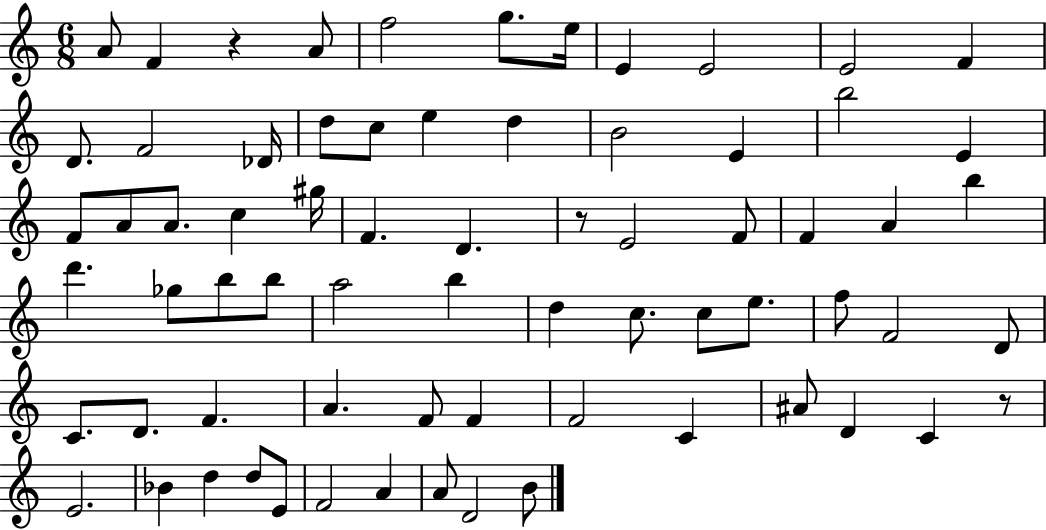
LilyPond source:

{
  \clef treble
  \numericTimeSignature
  \time 6/8
  \key c \major
  a'8 f'4 r4 a'8 | f''2 g''8. e''16 | e'4 e'2 | e'2 f'4 | \break d'8. f'2 des'16 | d''8 c''8 e''4 d''4 | b'2 e'4 | b''2 e'4 | \break f'8 a'8 a'8. c''4 gis''16 | f'4. d'4. | r8 e'2 f'8 | f'4 a'4 b''4 | \break d'''4. ges''8 b''8 b''8 | a''2 b''4 | d''4 c''8. c''8 e''8. | f''8 f'2 d'8 | \break c'8. d'8. f'4. | a'4. f'8 f'4 | f'2 c'4 | ais'8 d'4 c'4 r8 | \break e'2. | bes'4 d''4 d''8 e'8 | f'2 a'4 | a'8 d'2 b'8 | \break \bar "|."
}